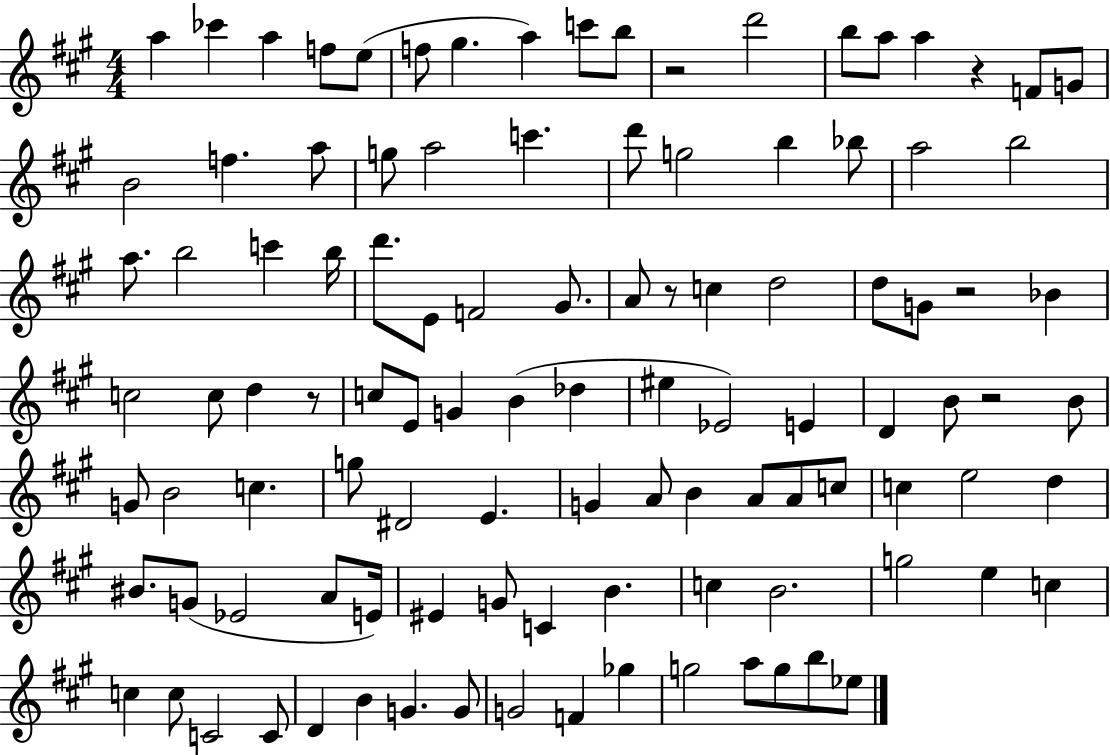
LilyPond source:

{
  \clef treble
  \numericTimeSignature
  \time 4/4
  \key a \major
  a''4 ces'''4 a''4 f''8 e''8( | f''8 gis''4. a''4) c'''8 b''8 | r2 d'''2 | b''8 a''8 a''4 r4 f'8 g'8 | \break b'2 f''4. a''8 | g''8 a''2 c'''4. | d'''8 g''2 b''4 bes''8 | a''2 b''2 | \break a''8. b''2 c'''4 b''16 | d'''8. e'8 f'2 gis'8. | a'8 r8 c''4 d''2 | d''8 g'8 r2 bes'4 | \break c''2 c''8 d''4 r8 | c''8 e'8 g'4 b'4( des''4 | eis''4 ees'2) e'4 | d'4 b'8 r2 b'8 | \break g'8 b'2 c''4. | g''8 dis'2 e'4. | g'4 a'8 b'4 a'8 a'8 c''8 | c''4 e''2 d''4 | \break bis'8. g'8( ees'2 a'8 e'16) | eis'4 g'8 c'4 b'4. | c''4 b'2. | g''2 e''4 c''4 | \break c''4 c''8 c'2 c'8 | d'4 b'4 g'4. g'8 | g'2 f'4 ges''4 | g''2 a''8 g''8 b''8 ees''8 | \break \bar "|."
}